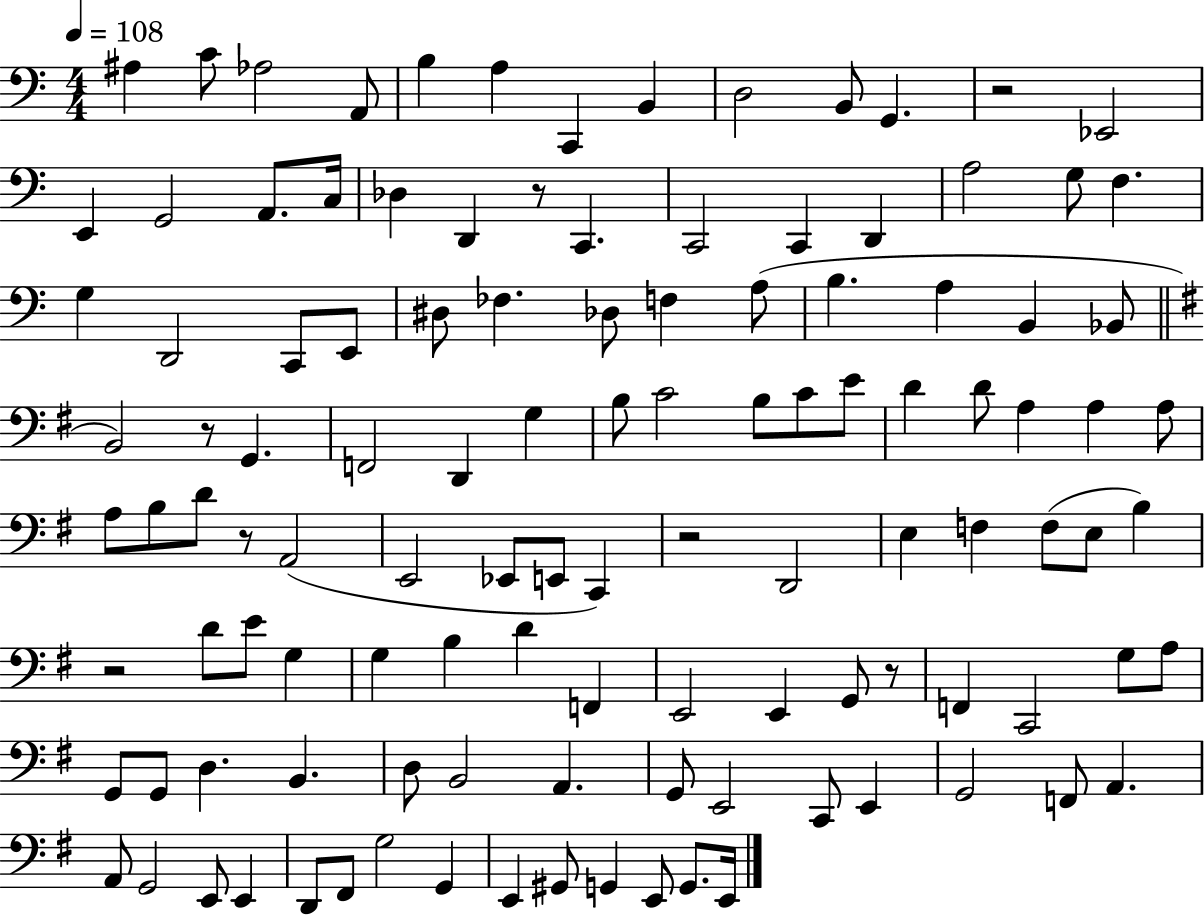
{
  \clef bass
  \numericTimeSignature
  \time 4/4
  \key c \major
  \tempo 4 = 108
  ais4 c'8 aes2 a,8 | b4 a4 c,4 b,4 | d2 b,8 g,4. | r2 ees,2 | \break e,4 g,2 a,8. c16 | des4 d,4 r8 c,4. | c,2 c,4 d,4 | a2 g8 f4. | \break g4 d,2 c,8 e,8 | dis8 fes4. des8 f4 a8( | b4. a4 b,4 bes,8 | \bar "||" \break \key g \major b,2) r8 g,4. | f,2 d,4 g4 | b8 c'2 b8 c'8 e'8 | d'4 d'8 a4 a4 a8 | \break a8 b8 d'8 r8 a,2( | e,2 ees,8 e,8 c,4) | r2 d,2 | e4 f4 f8( e8 b4) | \break r2 d'8 e'8 g4 | g4 b4 d'4 f,4 | e,2 e,4 g,8 r8 | f,4 c,2 g8 a8 | \break g,8 g,8 d4. b,4. | d8 b,2 a,4. | g,8 e,2 c,8 e,4 | g,2 f,8 a,4. | \break a,8 g,2 e,8 e,4 | d,8 fis,8 g2 g,4 | e,4 gis,8 g,4 e,8 g,8. e,16 | \bar "|."
}